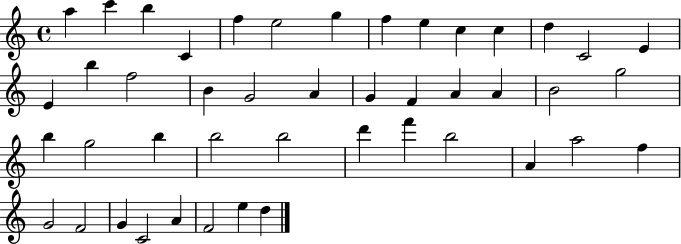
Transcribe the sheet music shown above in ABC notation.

X:1
T:
M:C
L:1/8
K:C
a2 c'2 b2 C2 | f2 e4 g2 | f2 e2 c2 c2 | d2 C4 E2 |
E2 b2 f4 | B2 G4 A2 | G2 F2 A2 A2 | B4 g4 |
b2 g4 b2 | b4 b4 | d'2 f'2 b4 | A2 a4 f2 |
G4 F4 | G2 C4 A2 | F4 e2 d2 |]